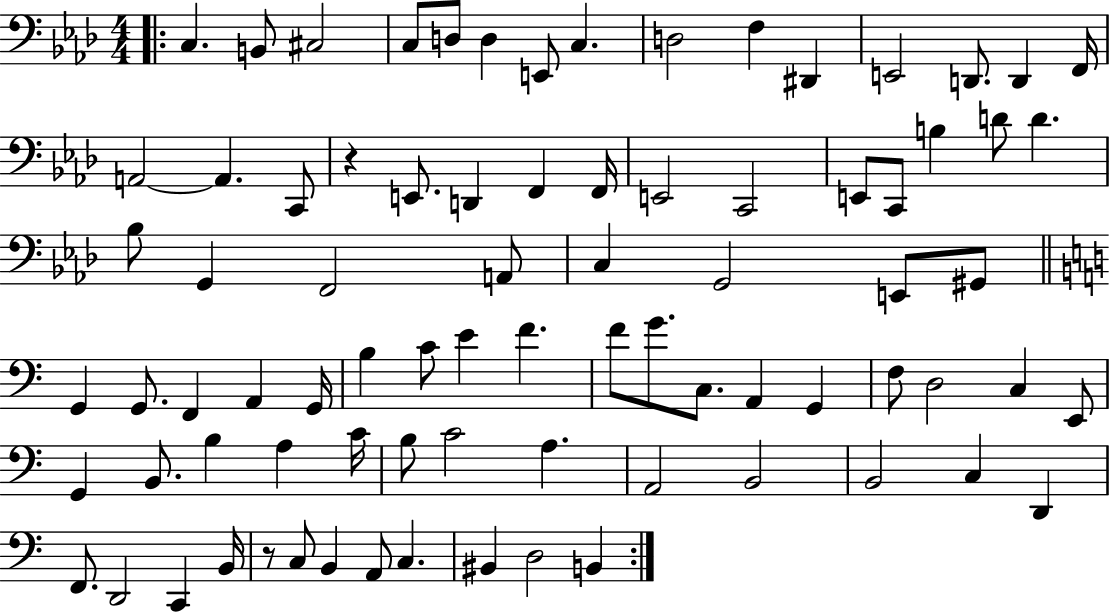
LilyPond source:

{
  \clef bass
  \numericTimeSignature
  \time 4/4
  \key aes \major
  \repeat volta 2 { \bar ".|:" c4. b,8 cis2 | c8 d8 d4 e,8 c4. | d2 f4 dis,4 | e,2 d,8. d,4 f,16 | \break a,2~ a,4. c,8 | r4 e,8. d,4 f,4 f,16 | e,2 c,2 | e,8 c,8 b4 d'8 d'4. | \break bes8 g,4 f,2 a,8 | c4 g,2 e,8 gis,8 | \bar "||" \break \key c \major g,4 g,8. f,4 a,4 g,16 | b4 c'8 e'4 f'4. | f'8 g'8. c8. a,4 g,4 | f8 d2 c4 e,8 | \break g,4 b,8. b4 a4 c'16 | b8 c'2 a4. | a,2 b,2 | b,2 c4 d,4 | \break f,8. d,2 c,4 b,16 | r8 c8 b,4 a,8 c4. | bis,4 d2 b,4 | }
}